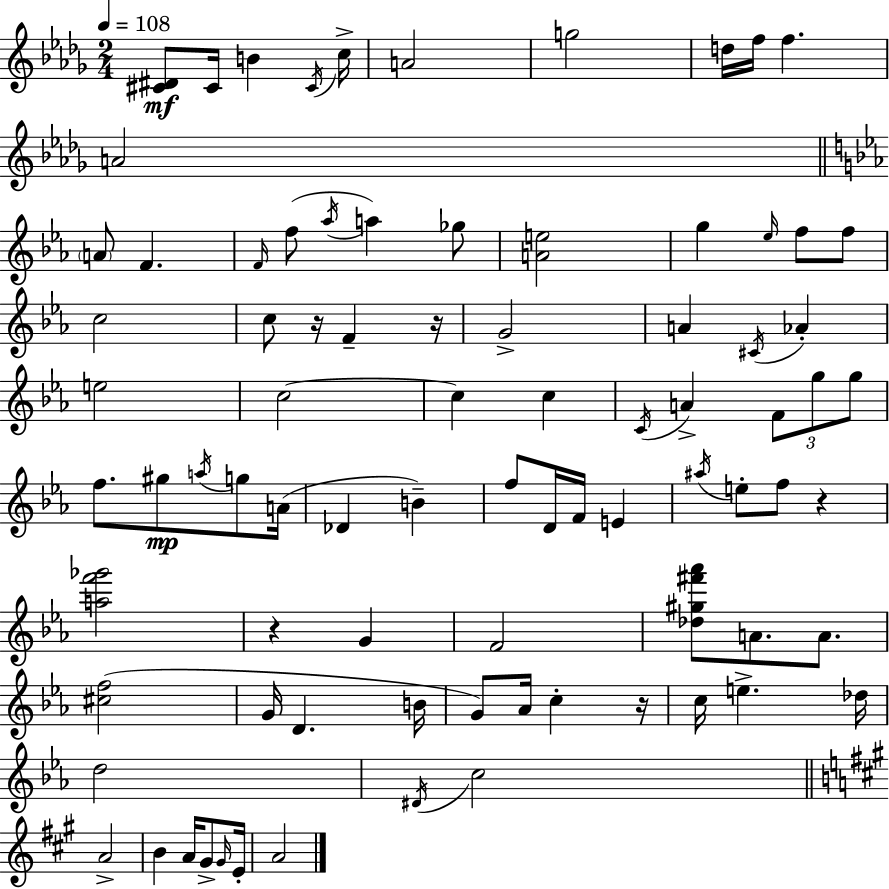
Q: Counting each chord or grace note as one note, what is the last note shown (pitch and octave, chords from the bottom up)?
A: A4